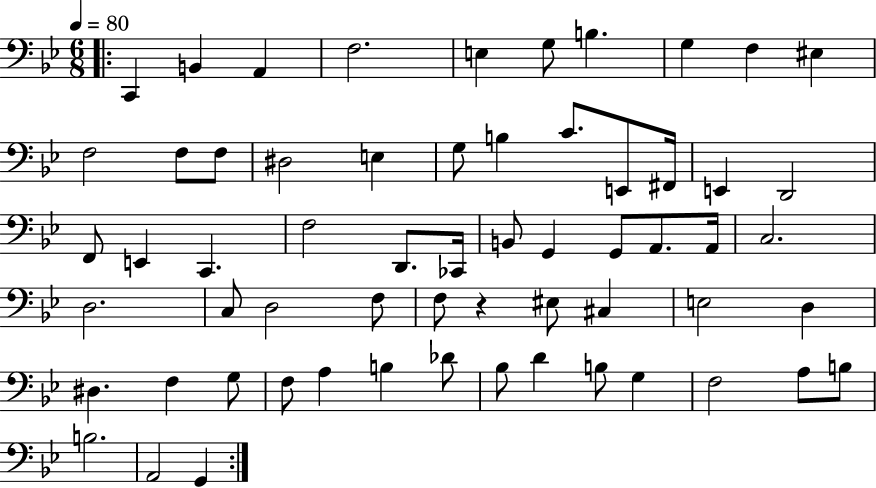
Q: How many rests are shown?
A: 1